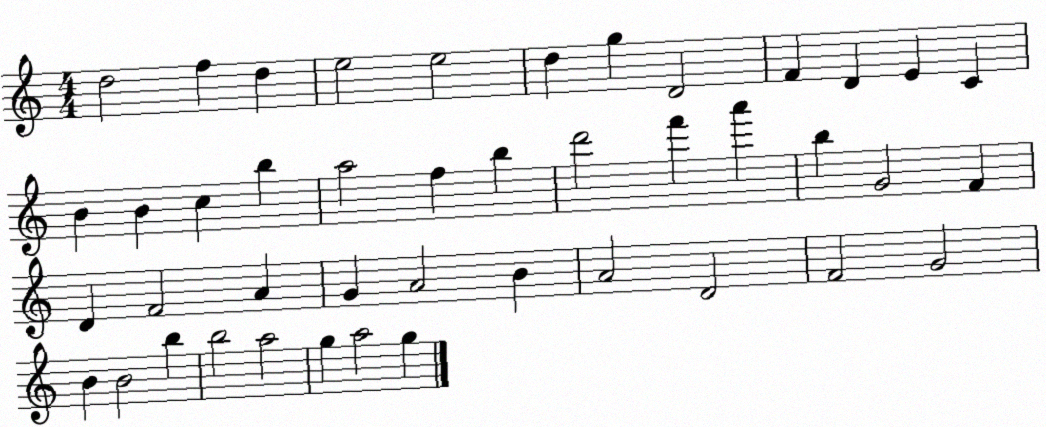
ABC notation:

X:1
T:
M:4/4
L:1/8
K:C
d4 f2 d2 | e4 e4 | d2 g2 D4 | F2 D2 E2 C2 |
B2 B2 c2 b2 | a4 f2 b2 | d'4 f'2 a'2 | b2 G4 F2 |
D2 F4 A2 | G2 A4 B2 | A4 D4 | F4 G4 |
B2 B4 b2 | b4 a4 | g2 a4 g2 |]